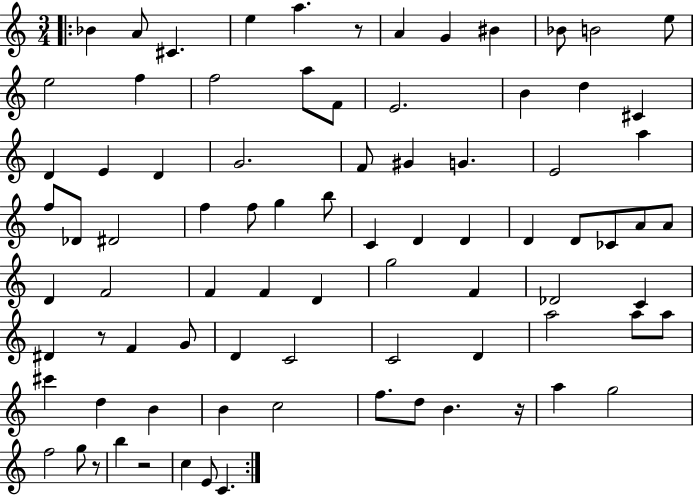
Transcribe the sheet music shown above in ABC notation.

X:1
T:
M:3/4
L:1/8
K:C
|: _B2 A ^C3 | e2 a3 z | A2 G2 ^B2 | _B =B4 e |
e4 f2 | f4 a F | E6 | B2 d2 ^C2 |
D2 E2 D2 | G6 | F ^G2 =G3 | E4 a2 |
f _D ^D4 | f2 f g2 b | C2 D2 D2 | D2 D _C A A |
D2 F4 | F2 F2 D2 | g4 F2 | _D4 C2 |
^D2 z F2 G | D2 C4 | C4 D2 | a4 a a |
^c'2 d2 B2 | B2 c4 | f3/2 d B3 z/2 | a2 g4 |
f4 g z | b2 z4 | c2 E C3 :|